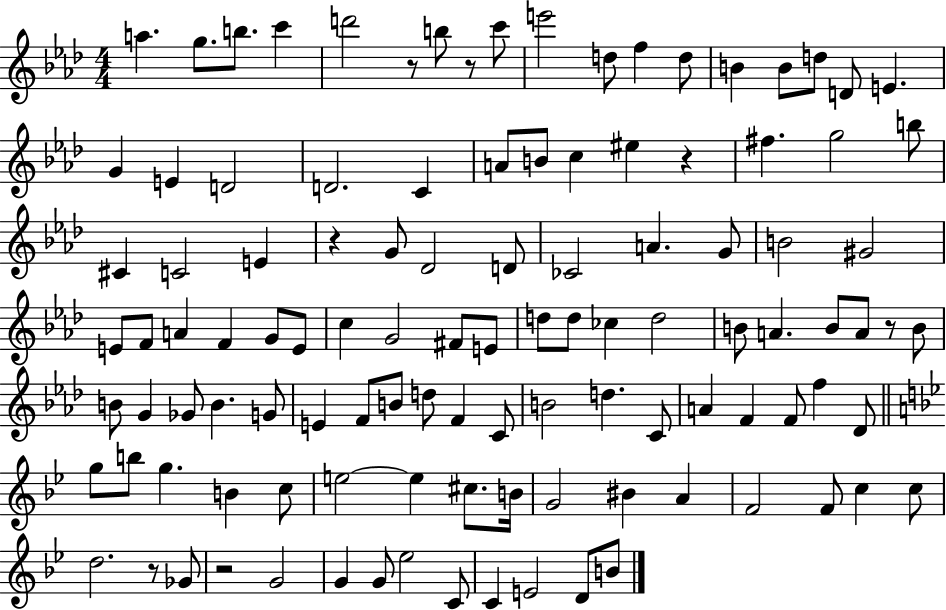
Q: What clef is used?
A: treble